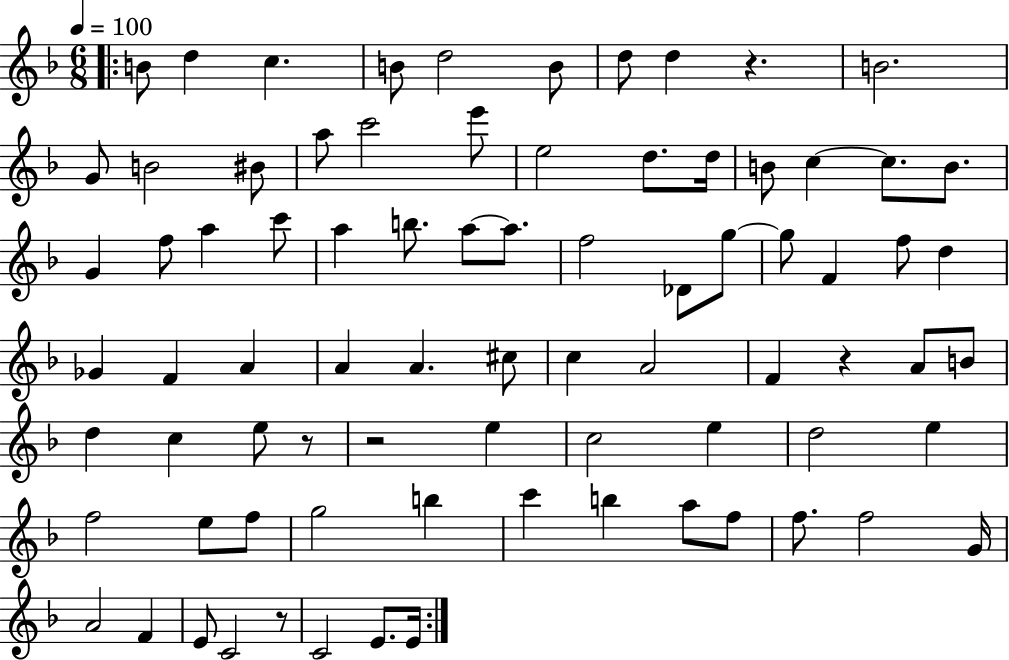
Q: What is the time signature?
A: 6/8